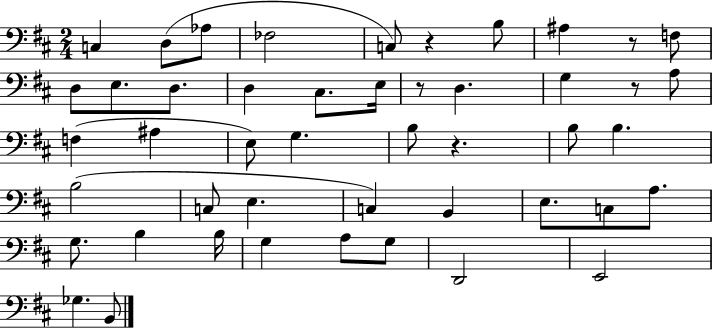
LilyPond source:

{
  \clef bass
  \numericTimeSignature
  \time 2/4
  \key d \major
  c4 d8( aes8 | fes2 | c8) r4 b8 | ais4 r8 f8 | \break d8 e8. d8. | d4 cis8. e16 | r8 d4. | g4 r8 a8 | \break f4( ais4 | e8) g4. | b8 r4. | b8 b4. | \break b2( | c8 e4. | c4) b,4 | e8. c8 a8. | \break g8. b4 b16 | g4 a8 g8 | d,2 | e,2 | \break ges4. b,8 | \bar "|."
}